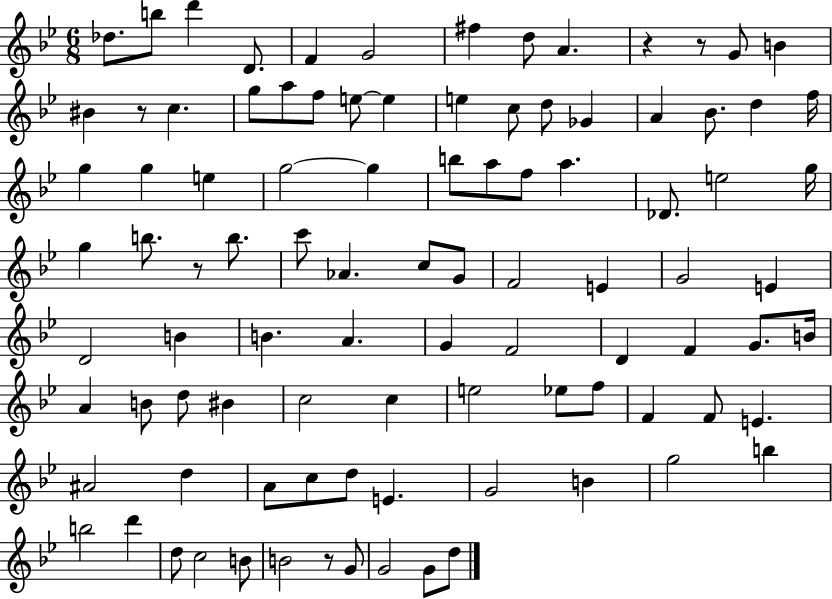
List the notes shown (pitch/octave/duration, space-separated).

Db5/e. B5/e D6/q D4/e. F4/q G4/h F#5/q D5/e A4/q. R/q R/e G4/e B4/q B#4/q R/e C5/q. G5/e A5/e F5/e E5/e E5/q E5/q C5/e D5/e Gb4/q A4/q Bb4/e. D5/q F5/s G5/q G5/q E5/q G5/h G5/q B5/e A5/e F5/e A5/q. Db4/e. E5/h G5/s G5/q B5/e. R/e B5/e. C6/e Ab4/q. C5/e G4/e F4/h E4/q G4/h E4/q D4/h B4/q B4/q. A4/q. G4/q F4/h D4/q F4/q G4/e. B4/s A4/q B4/e D5/e B#4/q C5/h C5/q E5/h Eb5/e F5/e F4/q F4/e E4/q. A#4/h D5/q A4/e C5/e D5/e E4/q. G4/h B4/q G5/h B5/q B5/h D6/q D5/e C5/h B4/e B4/h R/e G4/e G4/h G4/e D5/e